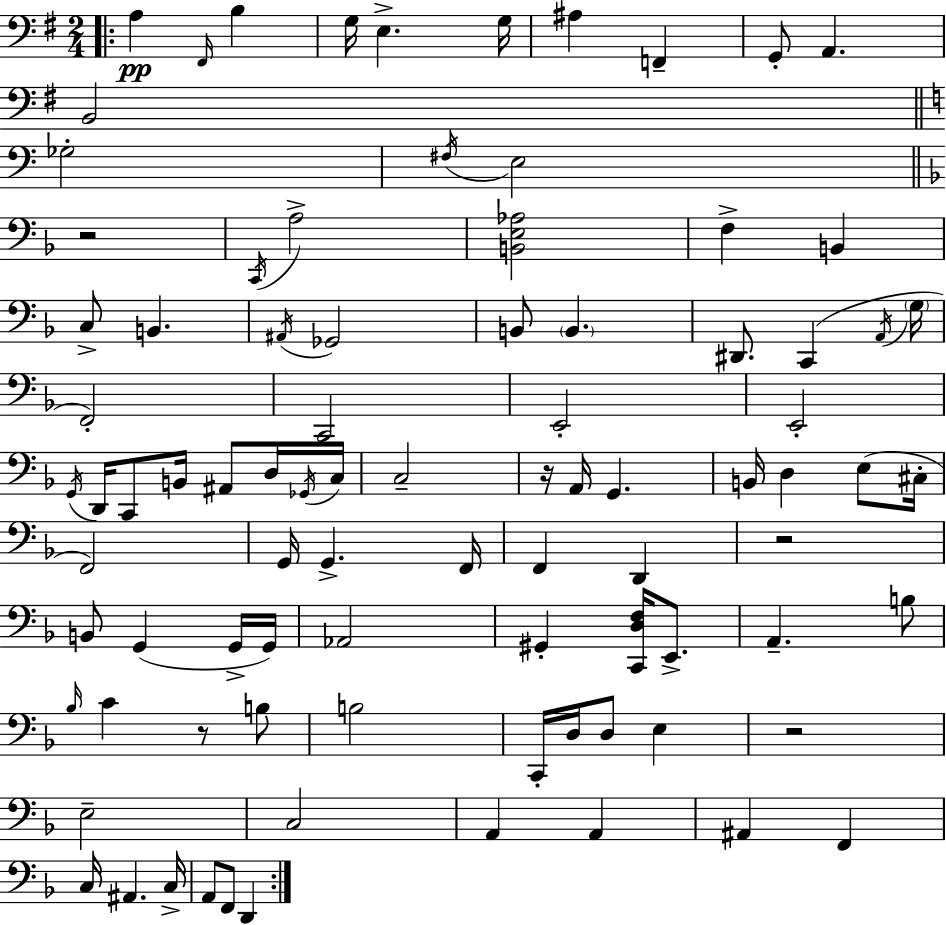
X:1
T:
M:2/4
L:1/8
K:G clef=bass
|: !pp!A,2 {F,,/2} B,2 | G,/2 !accent!E,3 G,/2 | ^A,2 !tenuto!=F,,2 | .G,, A,,3 |
B,,4 ||
K:Am clef=bass
._G,4 | {/^F,/2} E,4 ||
K:Dm clef=bass
z4 | {/C,,/2} !accent!A,4 | [=B,,E,_A,]4 | !accent!F,2 =B,,2 |
!accent!C, =B,,3 | {/^A,,/2} _G,,4 | =B,, =B,,3 | ^D,,3/2 (C,,2 {/A,,/2} G,/2 |
.F,,4) | C,,4 | .E,,4 | .E,,4 |
{/G,,/2} D,,/2 C,, =B,,/2 ^A,, D,/2 {/_G,,/2} C,/2 | !tenuto!C,4 | z/2 A,,/2 G,,3 | =B,,/2 D,2 (E, .^C,/2 |
F,,4) | G,,/2 !accent!G,,3 F,,/2 | F,,2 D,,2 | z4 |
=B,, (G,,2 !accent!G,,/2 G,,/2) | _A,,4 | .^G,,2 [C,,D,F,]/2 !accent!E,,3/2 | !tenuto!A,,3 =B, |
{B,/2} C2 z =B, | =B,4 | .C,,/2 D,/2 D, E,2 | z4 |
!tenuto!E,4 | C,4 | A,,2 A,,2 | ^A,,2 F,,2 |
C,/2 ^A,,3 !accent!C,/2 | A,, F,, D,,2 :|